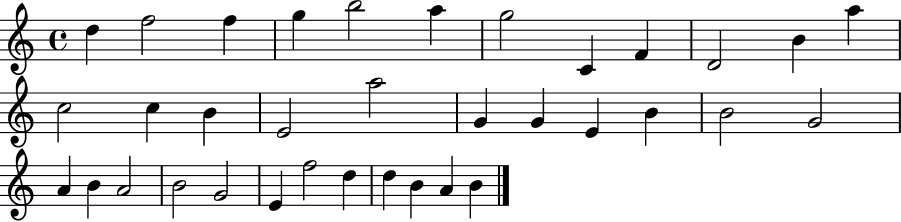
{
  \clef treble
  \time 4/4
  \defaultTimeSignature
  \key c \major
  d''4 f''2 f''4 | g''4 b''2 a''4 | g''2 c'4 f'4 | d'2 b'4 a''4 | \break c''2 c''4 b'4 | e'2 a''2 | g'4 g'4 e'4 b'4 | b'2 g'2 | \break a'4 b'4 a'2 | b'2 g'2 | e'4 f''2 d''4 | d''4 b'4 a'4 b'4 | \break \bar "|."
}